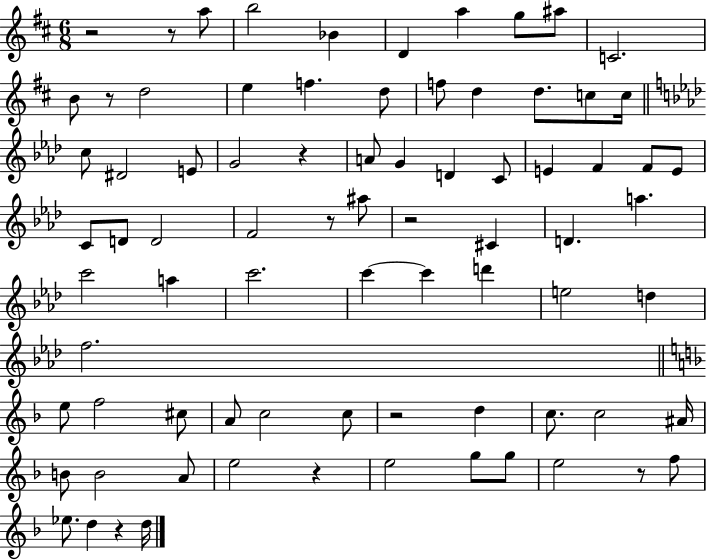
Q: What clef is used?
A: treble